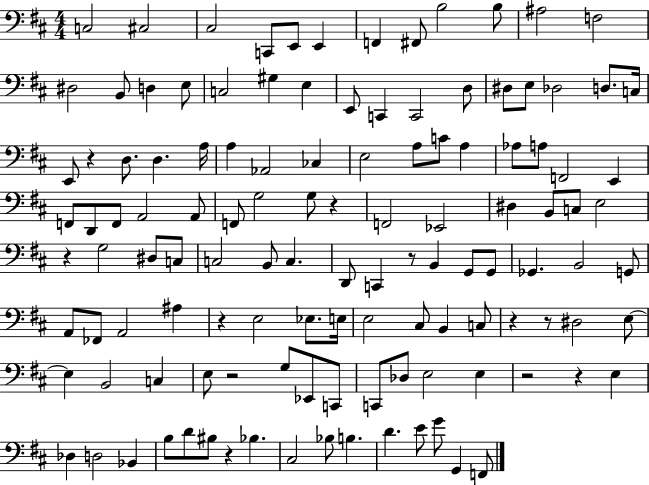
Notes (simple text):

C3/h C#3/h C#3/h C2/e E2/e E2/q F2/q F#2/e B3/h B3/e A#3/h F3/h D#3/h B2/e D3/q E3/e C3/h G#3/q E3/q E2/e C2/q C2/h D3/e D#3/e E3/e Db3/h D3/e. C3/s E2/e R/q D3/e. D3/q. A3/s A3/q Ab2/h Cb3/q E3/h A3/e C4/e A3/q Ab3/e A3/e F2/h E2/q F2/e D2/e F2/e A2/h A2/e F2/e G3/h G3/e R/q F2/h Eb2/h D#3/q B2/e C3/e E3/h R/q G3/h D#3/e C3/e C3/h B2/e C3/q. D2/e C2/q R/e B2/q G2/e G2/e Gb2/q. B2/h G2/e A2/e Fb2/e A2/h A#3/q R/q E3/h Eb3/e. E3/s E3/h C#3/e B2/q C3/e R/q R/e D#3/h E3/e E3/q B2/h C3/q E3/e R/h G3/e Eb2/e C2/e C2/e Db3/e E3/h E3/q R/h R/q E3/q Db3/q D3/h Bb2/q B3/e D4/e B#3/e R/q Bb3/q. C#3/h Bb3/e B3/q. D4/q. E4/e G4/e G2/q F2/e